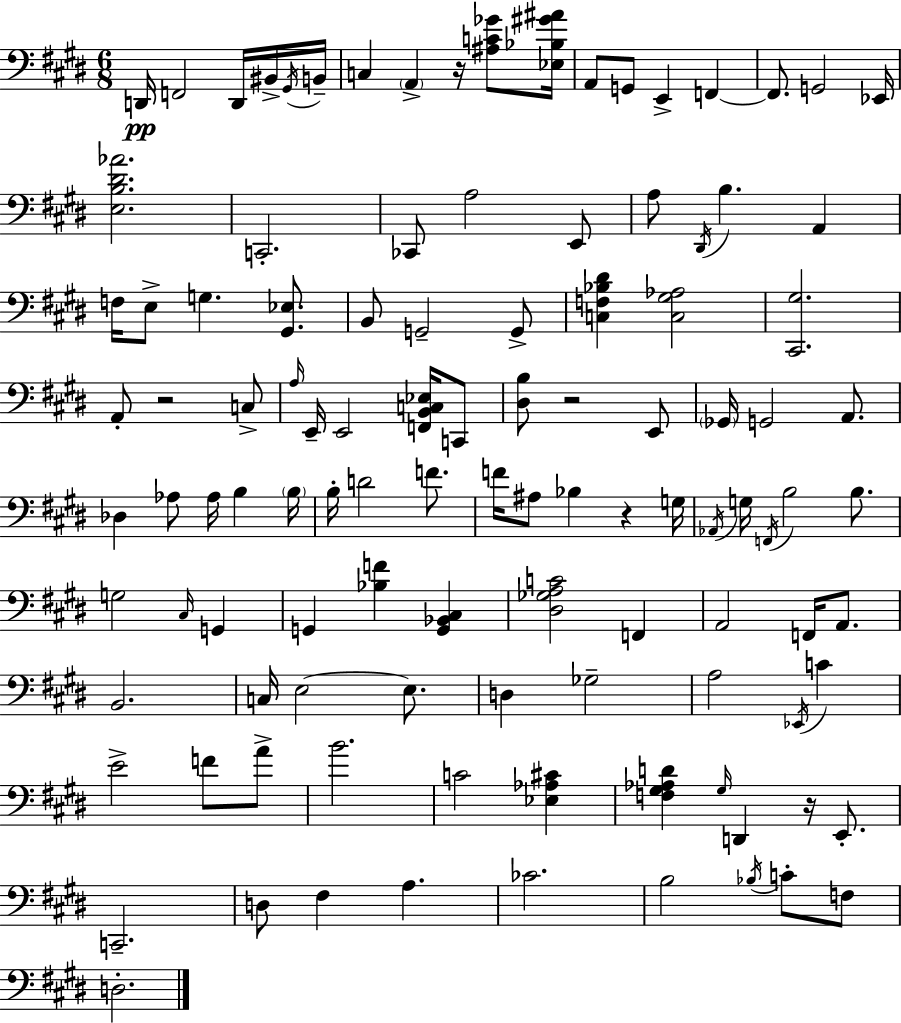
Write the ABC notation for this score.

X:1
T:
M:6/8
L:1/8
K:E clef=bass
!pp!=D,,/2 =F,,4 =D,,/2 !accent!^B,,/2 {/G,,/2} !tenuto!=B,,/2 | =C,2 !accent!A,,2 z/2 [^A,=C_G] [_E,_B,^G^A]/2 | A,, =G,, !accent!E,,2 =F,,2- | =F,,3/2 =G,,4 _E,,/2 |
[E,B,D_A]6 | .=C,,6 | _C,, A,4 E,, | A, {/D,,/2} B,3 A,,2 |
=F,/2 !accent!E, =G,3 [^G,,_E,]3/2 | B,, !tenuto!=G,,4 !accent!=G,, | [=C,=F,_B,D]2 [=C,G,_A,]4 | [C,,G,]6 |
.A,, z4 !accent!=C, | {A,/2} !tenuto!E,,/2 E,,4 [=F,,B,,=C,_E,]/2 =C,, | [D,B,] z4 E,, | _G,,/2 =G,,4 A,,3/2 |
_D,2 _A, _A,/2 B,2 B,/2 | .B,/2 =D4 =F3/2 | =F/2 ^A, _B,2 z2 =G,/2 | {/_A,,/2} =G,/2 {/=F,,/2} B,4 B,3/2 |
=G,4 {C,/2} =G,,2 | =G,,2 [_B,=F]2 [=G,,_B,,C,]2 | [D,_G,A,=C]4 =F,,2 | A,,4 =F,,/2 A,,3/2 |
B,,6 | =C,/2 E,4- E,3/2 | =D,2 !tenuto!_G,4 | A,4 {/_E,,/2} =C2 |
!accent!E4 =F !accent!A | B6 | =C4 [_E,_A,^C]2 | [=F,G,_A,=D]2 {G,/2} =D,,2 z/2 .E,,3/2 |
!tenuto!=C,,6 | =D, F,2 A,3 | _C6 | B,4 {/_B,/2} .=C =F, |
.=D,6 |]